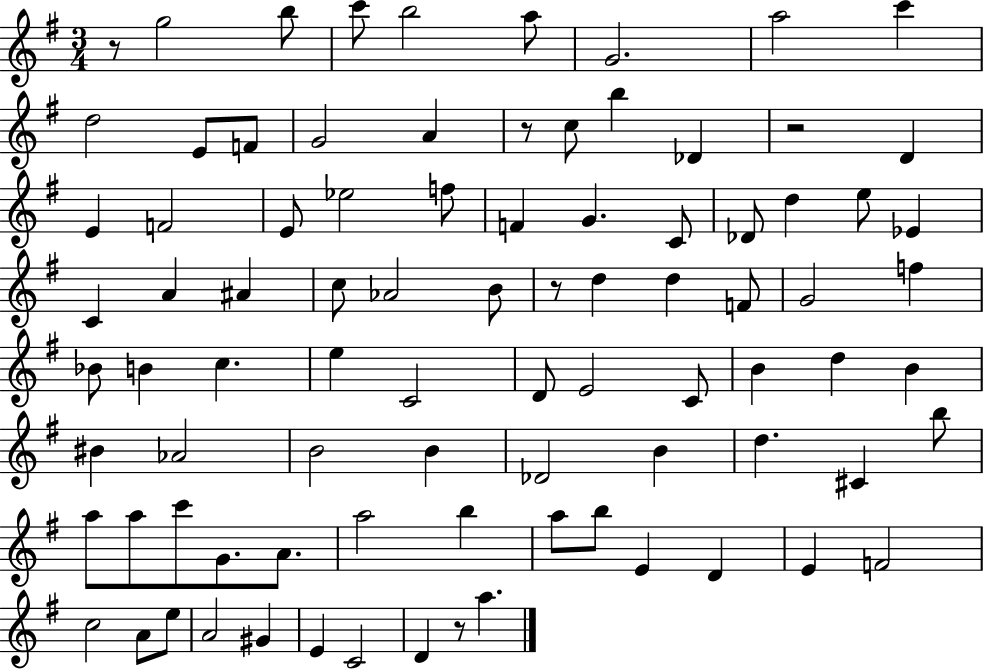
R/e G5/h B5/e C6/e B5/h A5/e G4/h. A5/h C6/q D5/h E4/e F4/e G4/h A4/q R/e C5/e B5/q Db4/q R/h D4/q E4/q F4/h E4/e Eb5/h F5/e F4/q G4/q. C4/e Db4/e D5/q E5/e Eb4/q C4/q A4/q A#4/q C5/e Ab4/h B4/e R/e D5/q D5/q F4/e G4/h F5/q Bb4/e B4/q C5/q. E5/q C4/h D4/e E4/h C4/e B4/q D5/q B4/q B#4/q Ab4/h B4/h B4/q Db4/h B4/q D5/q. C#4/q B5/e A5/e A5/e C6/e G4/e. A4/e. A5/h B5/q A5/e B5/e E4/q D4/q E4/q F4/h C5/h A4/e E5/e A4/h G#4/q E4/q C4/h D4/q R/e A5/q.